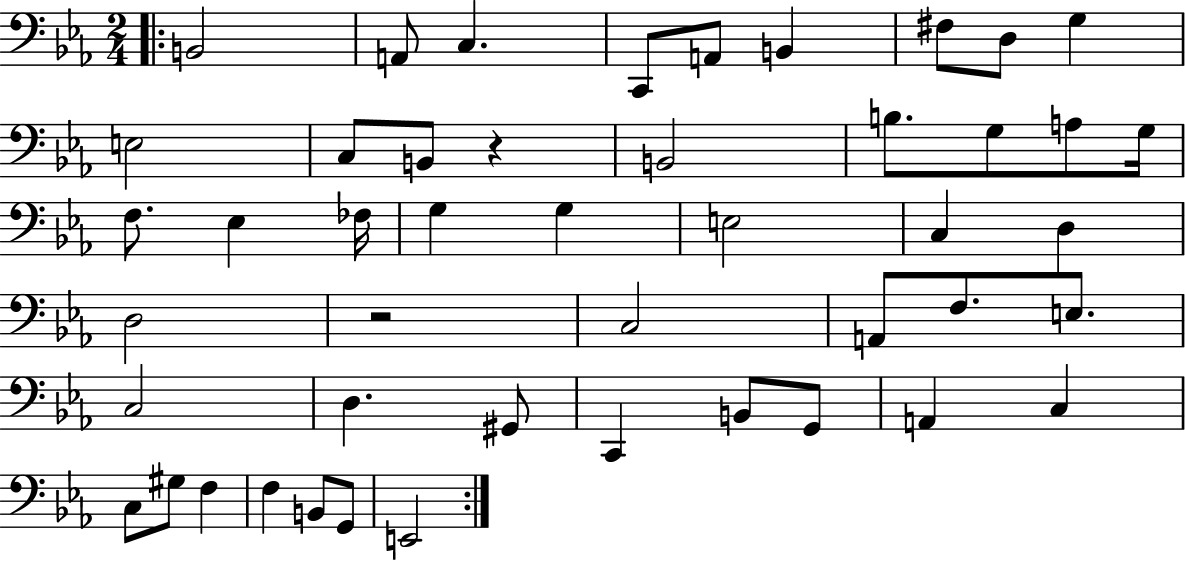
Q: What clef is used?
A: bass